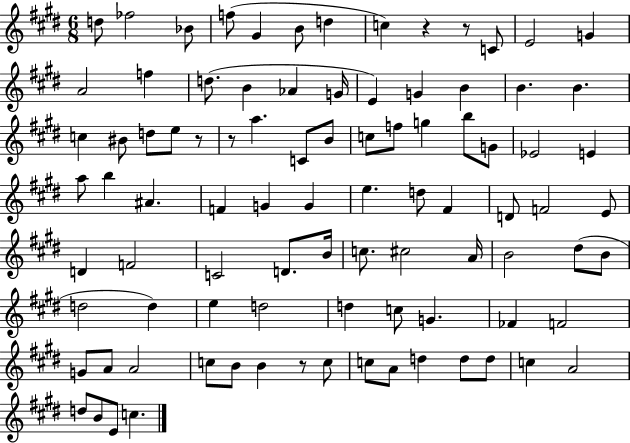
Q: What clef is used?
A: treble